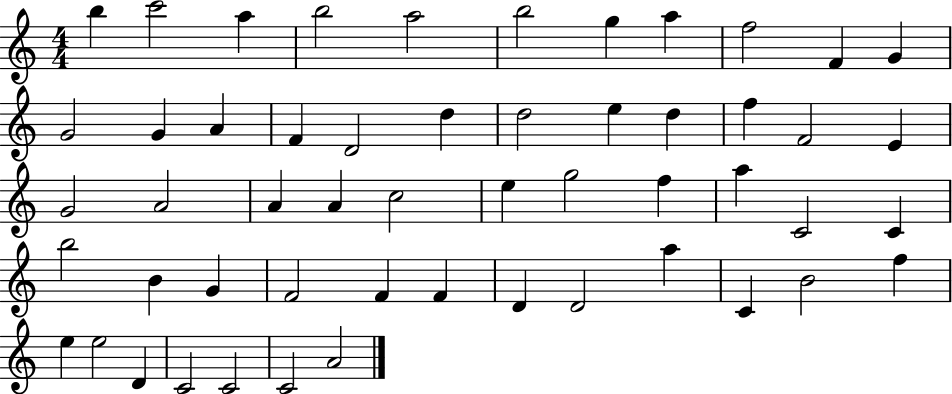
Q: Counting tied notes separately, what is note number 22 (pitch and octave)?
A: F4